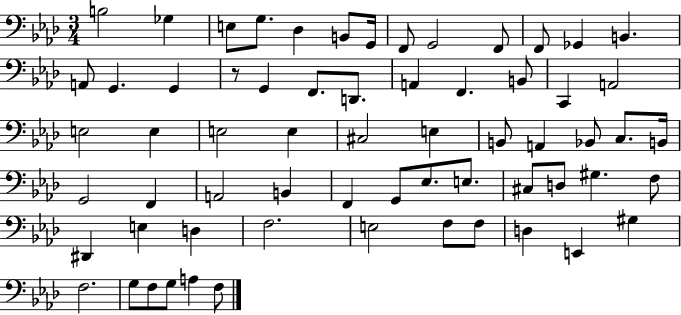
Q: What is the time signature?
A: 3/4